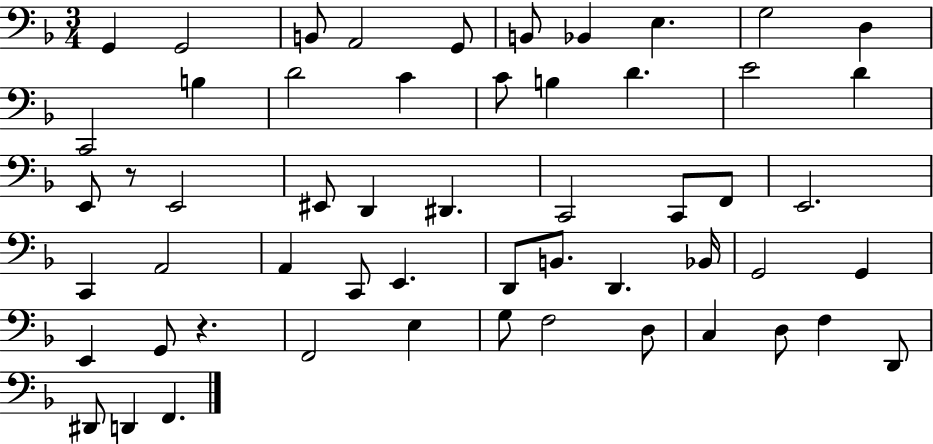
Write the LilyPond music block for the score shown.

{
  \clef bass
  \numericTimeSignature
  \time 3/4
  \key f \major
  g,4 g,2 | b,8 a,2 g,8 | b,8 bes,4 e4. | g2 d4 | \break c,2 b4 | d'2 c'4 | c'8 b4 d'4. | e'2 d'4 | \break e,8 r8 e,2 | eis,8 d,4 dis,4. | c,2 c,8 f,8 | e,2. | \break c,4 a,2 | a,4 c,8 e,4. | d,8 b,8. d,4. bes,16 | g,2 g,4 | \break e,4 g,8 r4. | f,2 e4 | g8 f2 d8 | c4 d8 f4 d,8 | \break dis,8 d,4 f,4. | \bar "|."
}